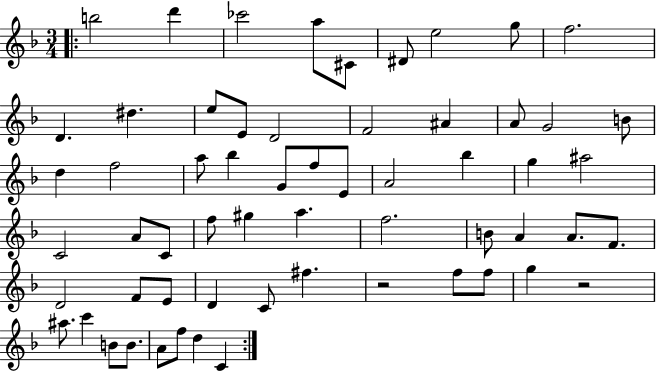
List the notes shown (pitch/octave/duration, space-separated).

B5/h D6/q Cb6/h A5/e C#4/e D#4/e E5/h G5/e F5/h. D4/q. D#5/q. E5/e E4/e D4/h F4/h A#4/q A4/e G4/h B4/e D5/q F5/h A5/e Bb5/q G4/e F5/e E4/e A4/h Bb5/q G5/q A#5/h C4/h A4/e C4/e F5/e G#5/q A5/q. F5/h. B4/e A4/q A4/e. F4/e. D4/h F4/e E4/e D4/q C4/e F#5/q. R/h F5/e F5/e G5/q R/h A#5/e. C6/q B4/e B4/e. A4/e F5/e D5/q C4/q